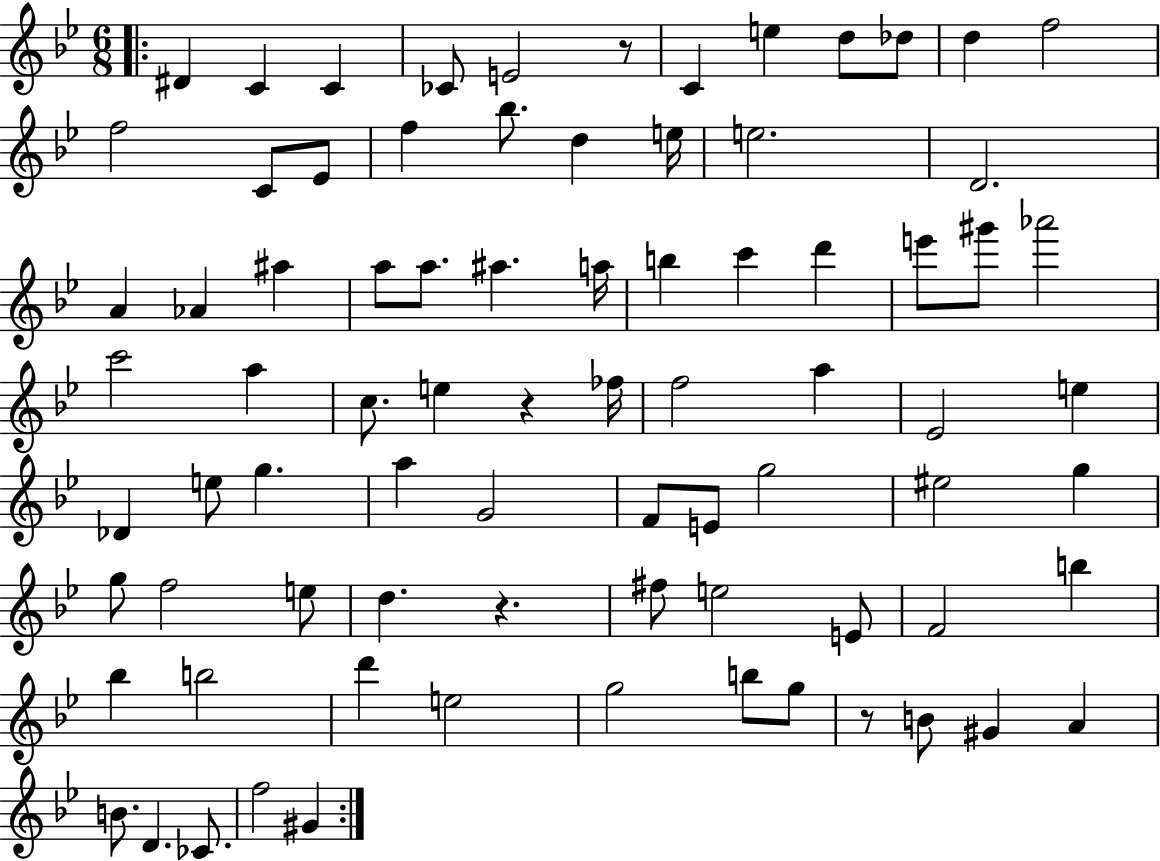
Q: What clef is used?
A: treble